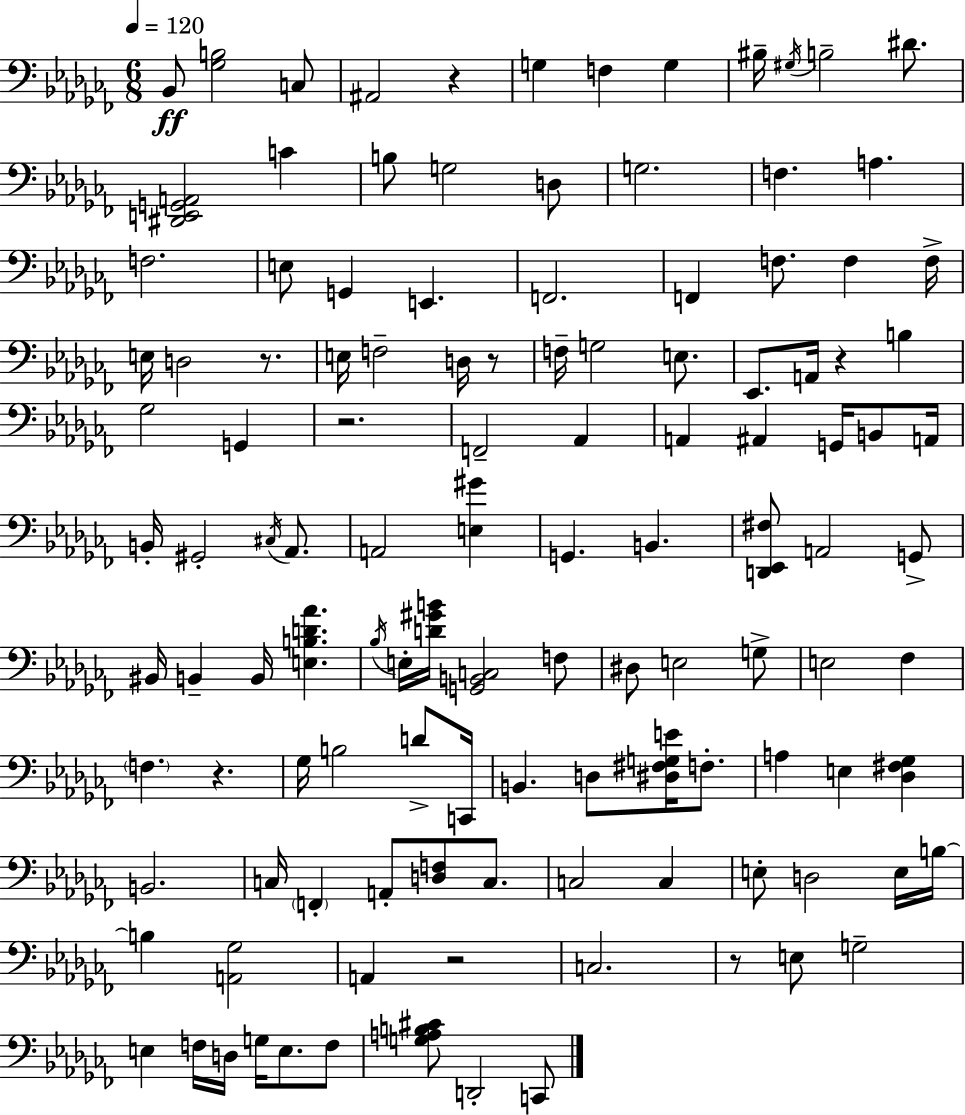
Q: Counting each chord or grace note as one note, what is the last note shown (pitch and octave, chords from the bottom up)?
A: C2